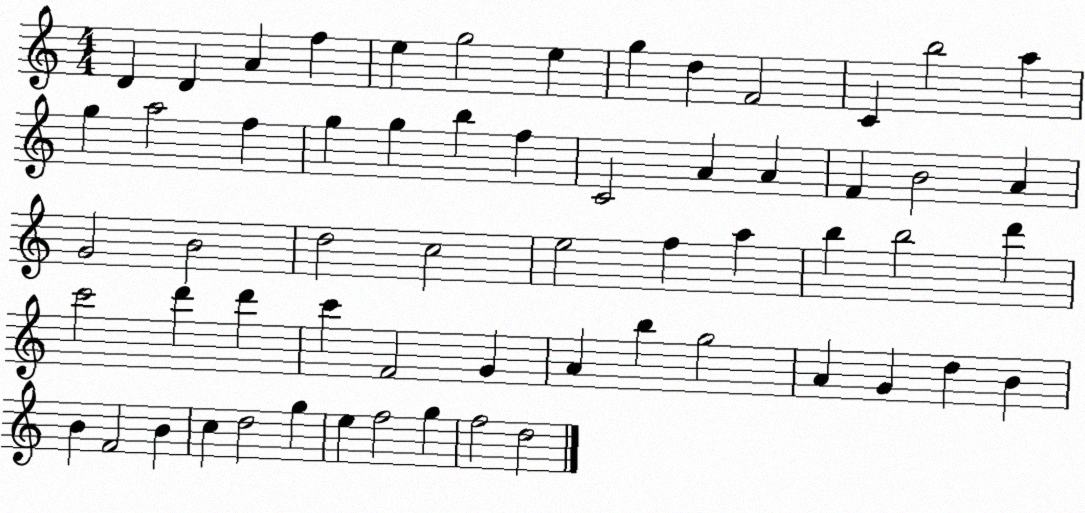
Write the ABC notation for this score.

X:1
T:
M:4/4
L:1/8
K:C
D2 D2 A2 f2 | e2 g4 e2 | g2 d2 F4 | C2 b4 a2 |
g2 a4 f2 | g2 g2 b2 f2 | C4 A2 A2 | F2 B4 A2 |
G4 B4 | d4 c4 | e4 f2 a2 | b2 b4 d'2 |
c'4 d'2 d'2 | c'2 F4 G2 | A2 b2 g4 | A2 G2 d2 B2 |
B2 F4 B2 | c2 d4 g2 | e2 f4 g2 | f4 d4 |]